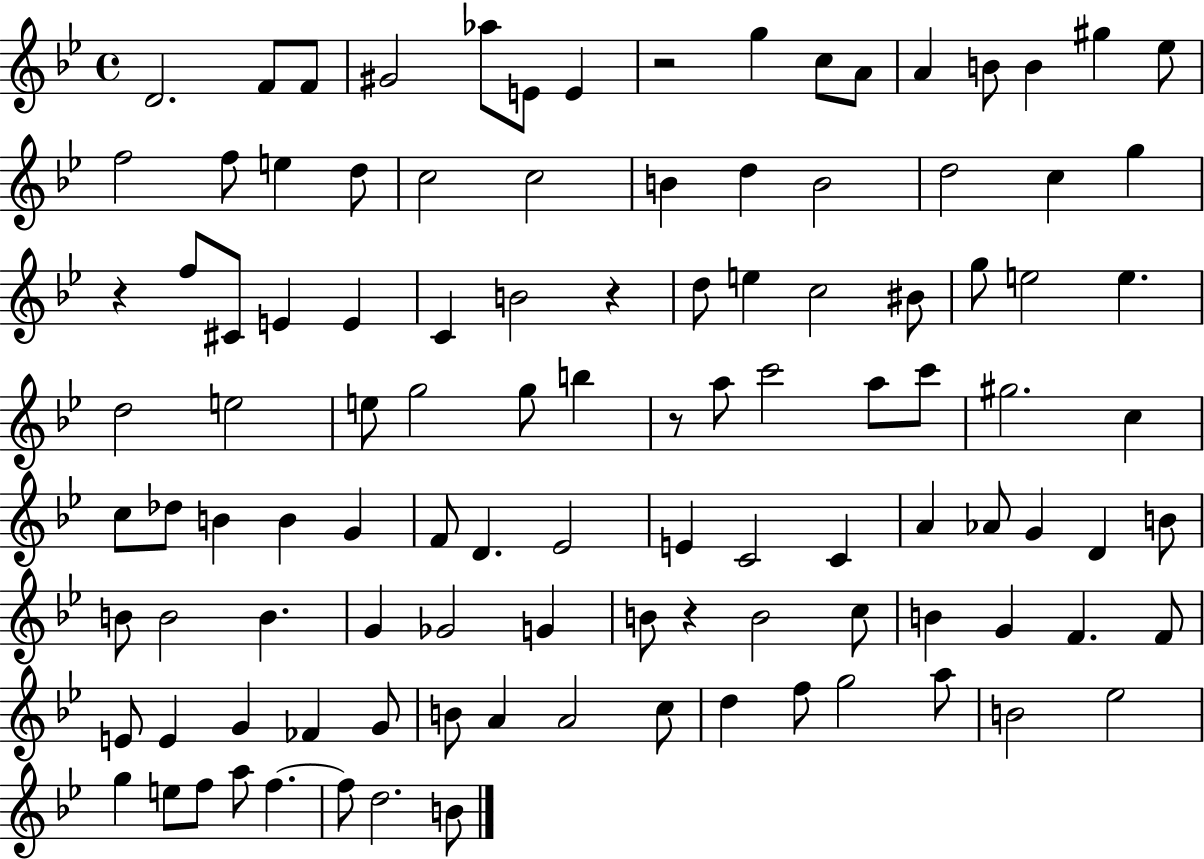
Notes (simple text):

D4/h. F4/e F4/e G#4/h Ab5/e E4/e E4/q R/h G5/q C5/e A4/e A4/q B4/e B4/q G#5/q Eb5/e F5/h F5/e E5/q D5/e C5/h C5/h B4/q D5/q B4/h D5/h C5/q G5/q R/q F5/e C#4/e E4/q E4/q C4/q B4/h R/q D5/e E5/q C5/h B#4/e G5/e E5/h E5/q. D5/h E5/h E5/e G5/h G5/e B5/q R/e A5/e C6/h A5/e C6/e G#5/h. C5/q C5/e Db5/e B4/q B4/q G4/q F4/e D4/q. Eb4/h E4/q C4/h C4/q A4/q Ab4/e G4/q D4/q B4/e B4/e B4/h B4/q. G4/q Gb4/h G4/q B4/e R/q B4/h C5/e B4/q G4/q F4/q. F4/e E4/e E4/q G4/q Fb4/q G4/e B4/e A4/q A4/h C5/e D5/q F5/e G5/h A5/e B4/h Eb5/h G5/q E5/e F5/e A5/e F5/q. F5/e D5/h. B4/e